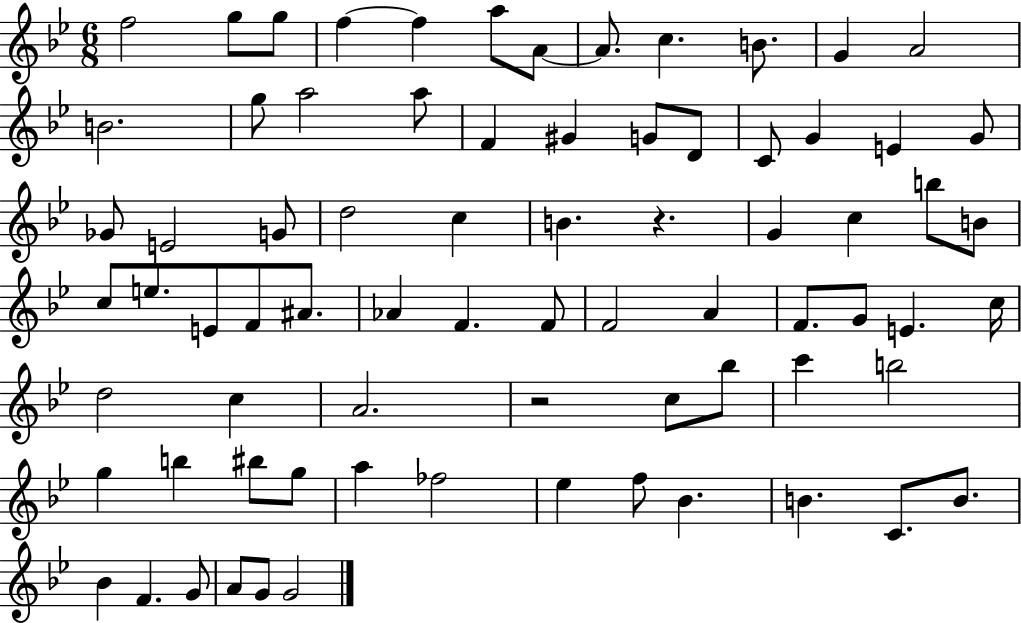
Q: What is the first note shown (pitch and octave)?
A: F5